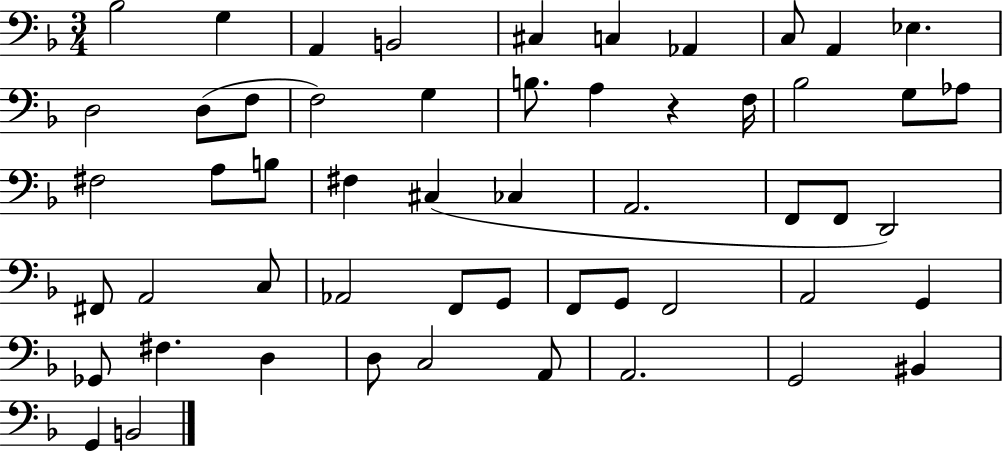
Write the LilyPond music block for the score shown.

{
  \clef bass
  \numericTimeSignature
  \time 3/4
  \key f \major
  bes2 g4 | a,4 b,2 | cis4 c4 aes,4 | c8 a,4 ees4. | \break d2 d8( f8 | f2) g4 | b8. a4 r4 f16 | bes2 g8 aes8 | \break fis2 a8 b8 | fis4 cis4( ces4 | a,2. | f,8 f,8 d,2) | \break fis,8 a,2 c8 | aes,2 f,8 g,8 | f,8 g,8 f,2 | a,2 g,4 | \break ges,8 fis4. d4 | d8 c2 a,8 | a,2. | g,2 bis,4 | \break g,4 b,2 | \bar "|."
}